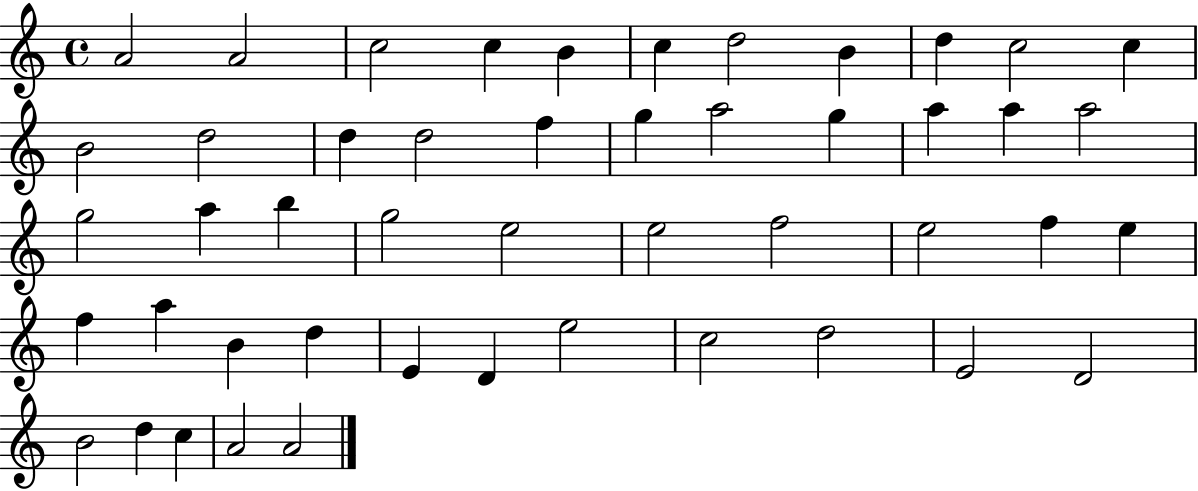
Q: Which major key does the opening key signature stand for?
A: C major